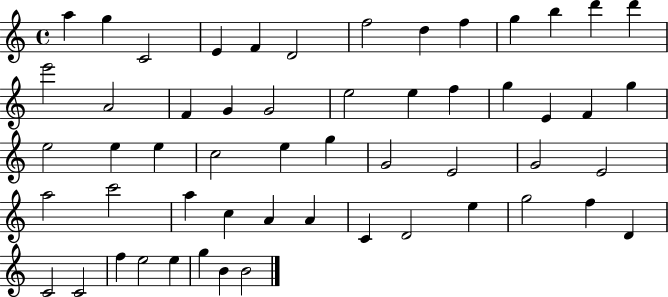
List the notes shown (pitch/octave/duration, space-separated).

A5/q G5/q C4/h E4/q F4/q D4/h F5/h D5/q F5/q G5/q B5/q D6/q D6/q E6/h A4/h F4/q G4/q G4/h E5/h E5/q F5/q G5/q E4/q F4/q G5/q E5/h E5/q E5/q C5/h E5/q G5/q G4/h E4/h G4/h E4/h A5/h C6/h A5/q C5/q A4/q A4/q C4/q D4/h E5/q G5/h F5/q D4/q C4/h C4/h F5/q E5/h E5/q G5/q B4/q B4/h